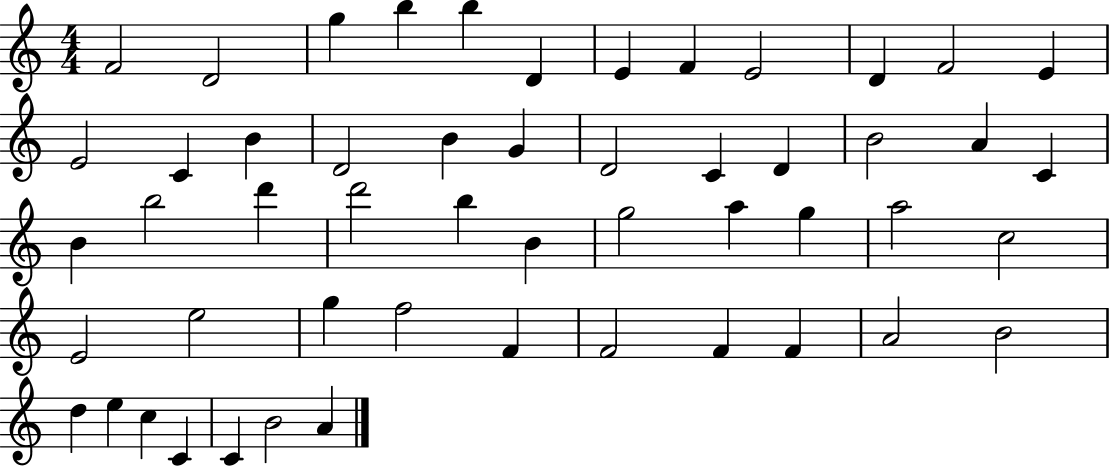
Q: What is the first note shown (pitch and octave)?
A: F4